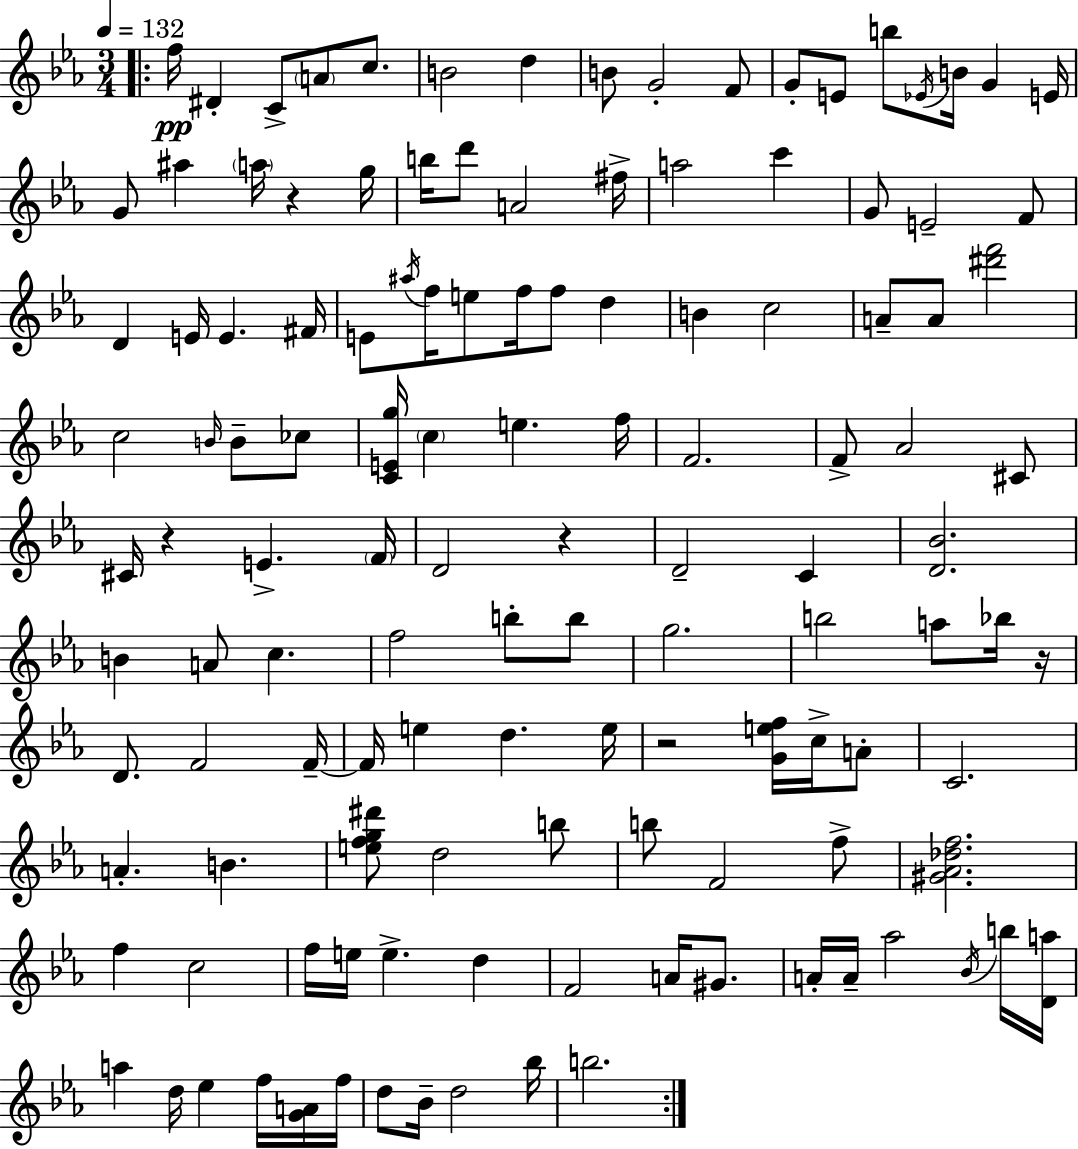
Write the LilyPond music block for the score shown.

{
  \clef treble
  \numericTimeSignature
  \time 3/4
  \key ees \major
  \tempo 4 = 132
  \repeat volta 2 { \bar ".|:" f''16\pp dis'4-. c'8-> \parenthesize a'8 c''8. | b'2 d''4 | b'8 g'2-. f'8 | g'8-. e'8 b''8 \acciaccatura { ees'16 } b'16 g'4 e'16 | \break g'8 ais''4 \parenthesize a''16 r4 g''16 | b''16 d'''8 a'2 fis''16-> | a''2 c'''4 | g'8 e'2-- f'8 | \break d'4 e'16 e'4. fis'16 | e'8 \acciaccatura { ais''16 } f''16 e''8 f''16 f''8 d''4 | b'4 c''2 | a'8-- a'8 <dis''' f'''>2 | \break c''2 \grace { b'16 } b'8-- ces''8 | <c' e' g''>16 \parenthesize c''4 e''4. f''16 | f'2. | f'8-> aes'2 cis'8 | \break cis'16 r4 e'4.-> \parenthesize f'16 | d'2 r4 | d'2-- c'4 | <d' bes'>2. | \break b'4 a'8 c''4. | f''2 b''8-. b''8 | g''2. | b''2 a''8 bes''16 r16 | \break d'8. f'2 f'16--~ | f'16 e''4 d''4. e''16 | r2 <g' e'' f''>16 c''16-> a'8-. | c'2. | \break a'4.-. b'4. | <e'' f'' g'' dis'''>8 d''2 b''8 | b''8 f'2 f''8-> | <gis' aes' des'' f''>2. | \break f''4 c''2 | f''16 e''16 e''4.-> d''4 | f'2 a'16 gis'8. | a'16-. a'16-- aes''2 \acciaccatura { bes'16 } b''16 <d' a''>16 | \break a''4 d''16 ees''4 f''16 <g' a'>16 f''16 | d''8 bes'16-- d''2 bes''16 | b''2. | }
}